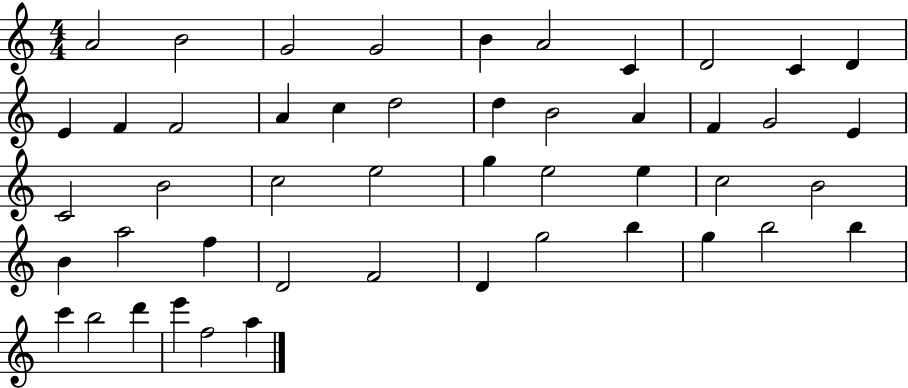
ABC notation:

X:1
T:
M:4/4
L:1/8
K:C
A4 B4 | G4 G4 | B2 A4 C2 | D4 C2 D2 |
E2 F2 F4 | A2 c2 d4 | d2 B4 A2 | F2 G4 E2 |
C4 B4 | c4 e4 | g2 e4 e2 | c4 B4 |
B2 a4 f2 | D4 F4 | D2 g4 b2 | g2 b4 b2 |
c'2 b4 d'2 | e'2 f4 a2 |]